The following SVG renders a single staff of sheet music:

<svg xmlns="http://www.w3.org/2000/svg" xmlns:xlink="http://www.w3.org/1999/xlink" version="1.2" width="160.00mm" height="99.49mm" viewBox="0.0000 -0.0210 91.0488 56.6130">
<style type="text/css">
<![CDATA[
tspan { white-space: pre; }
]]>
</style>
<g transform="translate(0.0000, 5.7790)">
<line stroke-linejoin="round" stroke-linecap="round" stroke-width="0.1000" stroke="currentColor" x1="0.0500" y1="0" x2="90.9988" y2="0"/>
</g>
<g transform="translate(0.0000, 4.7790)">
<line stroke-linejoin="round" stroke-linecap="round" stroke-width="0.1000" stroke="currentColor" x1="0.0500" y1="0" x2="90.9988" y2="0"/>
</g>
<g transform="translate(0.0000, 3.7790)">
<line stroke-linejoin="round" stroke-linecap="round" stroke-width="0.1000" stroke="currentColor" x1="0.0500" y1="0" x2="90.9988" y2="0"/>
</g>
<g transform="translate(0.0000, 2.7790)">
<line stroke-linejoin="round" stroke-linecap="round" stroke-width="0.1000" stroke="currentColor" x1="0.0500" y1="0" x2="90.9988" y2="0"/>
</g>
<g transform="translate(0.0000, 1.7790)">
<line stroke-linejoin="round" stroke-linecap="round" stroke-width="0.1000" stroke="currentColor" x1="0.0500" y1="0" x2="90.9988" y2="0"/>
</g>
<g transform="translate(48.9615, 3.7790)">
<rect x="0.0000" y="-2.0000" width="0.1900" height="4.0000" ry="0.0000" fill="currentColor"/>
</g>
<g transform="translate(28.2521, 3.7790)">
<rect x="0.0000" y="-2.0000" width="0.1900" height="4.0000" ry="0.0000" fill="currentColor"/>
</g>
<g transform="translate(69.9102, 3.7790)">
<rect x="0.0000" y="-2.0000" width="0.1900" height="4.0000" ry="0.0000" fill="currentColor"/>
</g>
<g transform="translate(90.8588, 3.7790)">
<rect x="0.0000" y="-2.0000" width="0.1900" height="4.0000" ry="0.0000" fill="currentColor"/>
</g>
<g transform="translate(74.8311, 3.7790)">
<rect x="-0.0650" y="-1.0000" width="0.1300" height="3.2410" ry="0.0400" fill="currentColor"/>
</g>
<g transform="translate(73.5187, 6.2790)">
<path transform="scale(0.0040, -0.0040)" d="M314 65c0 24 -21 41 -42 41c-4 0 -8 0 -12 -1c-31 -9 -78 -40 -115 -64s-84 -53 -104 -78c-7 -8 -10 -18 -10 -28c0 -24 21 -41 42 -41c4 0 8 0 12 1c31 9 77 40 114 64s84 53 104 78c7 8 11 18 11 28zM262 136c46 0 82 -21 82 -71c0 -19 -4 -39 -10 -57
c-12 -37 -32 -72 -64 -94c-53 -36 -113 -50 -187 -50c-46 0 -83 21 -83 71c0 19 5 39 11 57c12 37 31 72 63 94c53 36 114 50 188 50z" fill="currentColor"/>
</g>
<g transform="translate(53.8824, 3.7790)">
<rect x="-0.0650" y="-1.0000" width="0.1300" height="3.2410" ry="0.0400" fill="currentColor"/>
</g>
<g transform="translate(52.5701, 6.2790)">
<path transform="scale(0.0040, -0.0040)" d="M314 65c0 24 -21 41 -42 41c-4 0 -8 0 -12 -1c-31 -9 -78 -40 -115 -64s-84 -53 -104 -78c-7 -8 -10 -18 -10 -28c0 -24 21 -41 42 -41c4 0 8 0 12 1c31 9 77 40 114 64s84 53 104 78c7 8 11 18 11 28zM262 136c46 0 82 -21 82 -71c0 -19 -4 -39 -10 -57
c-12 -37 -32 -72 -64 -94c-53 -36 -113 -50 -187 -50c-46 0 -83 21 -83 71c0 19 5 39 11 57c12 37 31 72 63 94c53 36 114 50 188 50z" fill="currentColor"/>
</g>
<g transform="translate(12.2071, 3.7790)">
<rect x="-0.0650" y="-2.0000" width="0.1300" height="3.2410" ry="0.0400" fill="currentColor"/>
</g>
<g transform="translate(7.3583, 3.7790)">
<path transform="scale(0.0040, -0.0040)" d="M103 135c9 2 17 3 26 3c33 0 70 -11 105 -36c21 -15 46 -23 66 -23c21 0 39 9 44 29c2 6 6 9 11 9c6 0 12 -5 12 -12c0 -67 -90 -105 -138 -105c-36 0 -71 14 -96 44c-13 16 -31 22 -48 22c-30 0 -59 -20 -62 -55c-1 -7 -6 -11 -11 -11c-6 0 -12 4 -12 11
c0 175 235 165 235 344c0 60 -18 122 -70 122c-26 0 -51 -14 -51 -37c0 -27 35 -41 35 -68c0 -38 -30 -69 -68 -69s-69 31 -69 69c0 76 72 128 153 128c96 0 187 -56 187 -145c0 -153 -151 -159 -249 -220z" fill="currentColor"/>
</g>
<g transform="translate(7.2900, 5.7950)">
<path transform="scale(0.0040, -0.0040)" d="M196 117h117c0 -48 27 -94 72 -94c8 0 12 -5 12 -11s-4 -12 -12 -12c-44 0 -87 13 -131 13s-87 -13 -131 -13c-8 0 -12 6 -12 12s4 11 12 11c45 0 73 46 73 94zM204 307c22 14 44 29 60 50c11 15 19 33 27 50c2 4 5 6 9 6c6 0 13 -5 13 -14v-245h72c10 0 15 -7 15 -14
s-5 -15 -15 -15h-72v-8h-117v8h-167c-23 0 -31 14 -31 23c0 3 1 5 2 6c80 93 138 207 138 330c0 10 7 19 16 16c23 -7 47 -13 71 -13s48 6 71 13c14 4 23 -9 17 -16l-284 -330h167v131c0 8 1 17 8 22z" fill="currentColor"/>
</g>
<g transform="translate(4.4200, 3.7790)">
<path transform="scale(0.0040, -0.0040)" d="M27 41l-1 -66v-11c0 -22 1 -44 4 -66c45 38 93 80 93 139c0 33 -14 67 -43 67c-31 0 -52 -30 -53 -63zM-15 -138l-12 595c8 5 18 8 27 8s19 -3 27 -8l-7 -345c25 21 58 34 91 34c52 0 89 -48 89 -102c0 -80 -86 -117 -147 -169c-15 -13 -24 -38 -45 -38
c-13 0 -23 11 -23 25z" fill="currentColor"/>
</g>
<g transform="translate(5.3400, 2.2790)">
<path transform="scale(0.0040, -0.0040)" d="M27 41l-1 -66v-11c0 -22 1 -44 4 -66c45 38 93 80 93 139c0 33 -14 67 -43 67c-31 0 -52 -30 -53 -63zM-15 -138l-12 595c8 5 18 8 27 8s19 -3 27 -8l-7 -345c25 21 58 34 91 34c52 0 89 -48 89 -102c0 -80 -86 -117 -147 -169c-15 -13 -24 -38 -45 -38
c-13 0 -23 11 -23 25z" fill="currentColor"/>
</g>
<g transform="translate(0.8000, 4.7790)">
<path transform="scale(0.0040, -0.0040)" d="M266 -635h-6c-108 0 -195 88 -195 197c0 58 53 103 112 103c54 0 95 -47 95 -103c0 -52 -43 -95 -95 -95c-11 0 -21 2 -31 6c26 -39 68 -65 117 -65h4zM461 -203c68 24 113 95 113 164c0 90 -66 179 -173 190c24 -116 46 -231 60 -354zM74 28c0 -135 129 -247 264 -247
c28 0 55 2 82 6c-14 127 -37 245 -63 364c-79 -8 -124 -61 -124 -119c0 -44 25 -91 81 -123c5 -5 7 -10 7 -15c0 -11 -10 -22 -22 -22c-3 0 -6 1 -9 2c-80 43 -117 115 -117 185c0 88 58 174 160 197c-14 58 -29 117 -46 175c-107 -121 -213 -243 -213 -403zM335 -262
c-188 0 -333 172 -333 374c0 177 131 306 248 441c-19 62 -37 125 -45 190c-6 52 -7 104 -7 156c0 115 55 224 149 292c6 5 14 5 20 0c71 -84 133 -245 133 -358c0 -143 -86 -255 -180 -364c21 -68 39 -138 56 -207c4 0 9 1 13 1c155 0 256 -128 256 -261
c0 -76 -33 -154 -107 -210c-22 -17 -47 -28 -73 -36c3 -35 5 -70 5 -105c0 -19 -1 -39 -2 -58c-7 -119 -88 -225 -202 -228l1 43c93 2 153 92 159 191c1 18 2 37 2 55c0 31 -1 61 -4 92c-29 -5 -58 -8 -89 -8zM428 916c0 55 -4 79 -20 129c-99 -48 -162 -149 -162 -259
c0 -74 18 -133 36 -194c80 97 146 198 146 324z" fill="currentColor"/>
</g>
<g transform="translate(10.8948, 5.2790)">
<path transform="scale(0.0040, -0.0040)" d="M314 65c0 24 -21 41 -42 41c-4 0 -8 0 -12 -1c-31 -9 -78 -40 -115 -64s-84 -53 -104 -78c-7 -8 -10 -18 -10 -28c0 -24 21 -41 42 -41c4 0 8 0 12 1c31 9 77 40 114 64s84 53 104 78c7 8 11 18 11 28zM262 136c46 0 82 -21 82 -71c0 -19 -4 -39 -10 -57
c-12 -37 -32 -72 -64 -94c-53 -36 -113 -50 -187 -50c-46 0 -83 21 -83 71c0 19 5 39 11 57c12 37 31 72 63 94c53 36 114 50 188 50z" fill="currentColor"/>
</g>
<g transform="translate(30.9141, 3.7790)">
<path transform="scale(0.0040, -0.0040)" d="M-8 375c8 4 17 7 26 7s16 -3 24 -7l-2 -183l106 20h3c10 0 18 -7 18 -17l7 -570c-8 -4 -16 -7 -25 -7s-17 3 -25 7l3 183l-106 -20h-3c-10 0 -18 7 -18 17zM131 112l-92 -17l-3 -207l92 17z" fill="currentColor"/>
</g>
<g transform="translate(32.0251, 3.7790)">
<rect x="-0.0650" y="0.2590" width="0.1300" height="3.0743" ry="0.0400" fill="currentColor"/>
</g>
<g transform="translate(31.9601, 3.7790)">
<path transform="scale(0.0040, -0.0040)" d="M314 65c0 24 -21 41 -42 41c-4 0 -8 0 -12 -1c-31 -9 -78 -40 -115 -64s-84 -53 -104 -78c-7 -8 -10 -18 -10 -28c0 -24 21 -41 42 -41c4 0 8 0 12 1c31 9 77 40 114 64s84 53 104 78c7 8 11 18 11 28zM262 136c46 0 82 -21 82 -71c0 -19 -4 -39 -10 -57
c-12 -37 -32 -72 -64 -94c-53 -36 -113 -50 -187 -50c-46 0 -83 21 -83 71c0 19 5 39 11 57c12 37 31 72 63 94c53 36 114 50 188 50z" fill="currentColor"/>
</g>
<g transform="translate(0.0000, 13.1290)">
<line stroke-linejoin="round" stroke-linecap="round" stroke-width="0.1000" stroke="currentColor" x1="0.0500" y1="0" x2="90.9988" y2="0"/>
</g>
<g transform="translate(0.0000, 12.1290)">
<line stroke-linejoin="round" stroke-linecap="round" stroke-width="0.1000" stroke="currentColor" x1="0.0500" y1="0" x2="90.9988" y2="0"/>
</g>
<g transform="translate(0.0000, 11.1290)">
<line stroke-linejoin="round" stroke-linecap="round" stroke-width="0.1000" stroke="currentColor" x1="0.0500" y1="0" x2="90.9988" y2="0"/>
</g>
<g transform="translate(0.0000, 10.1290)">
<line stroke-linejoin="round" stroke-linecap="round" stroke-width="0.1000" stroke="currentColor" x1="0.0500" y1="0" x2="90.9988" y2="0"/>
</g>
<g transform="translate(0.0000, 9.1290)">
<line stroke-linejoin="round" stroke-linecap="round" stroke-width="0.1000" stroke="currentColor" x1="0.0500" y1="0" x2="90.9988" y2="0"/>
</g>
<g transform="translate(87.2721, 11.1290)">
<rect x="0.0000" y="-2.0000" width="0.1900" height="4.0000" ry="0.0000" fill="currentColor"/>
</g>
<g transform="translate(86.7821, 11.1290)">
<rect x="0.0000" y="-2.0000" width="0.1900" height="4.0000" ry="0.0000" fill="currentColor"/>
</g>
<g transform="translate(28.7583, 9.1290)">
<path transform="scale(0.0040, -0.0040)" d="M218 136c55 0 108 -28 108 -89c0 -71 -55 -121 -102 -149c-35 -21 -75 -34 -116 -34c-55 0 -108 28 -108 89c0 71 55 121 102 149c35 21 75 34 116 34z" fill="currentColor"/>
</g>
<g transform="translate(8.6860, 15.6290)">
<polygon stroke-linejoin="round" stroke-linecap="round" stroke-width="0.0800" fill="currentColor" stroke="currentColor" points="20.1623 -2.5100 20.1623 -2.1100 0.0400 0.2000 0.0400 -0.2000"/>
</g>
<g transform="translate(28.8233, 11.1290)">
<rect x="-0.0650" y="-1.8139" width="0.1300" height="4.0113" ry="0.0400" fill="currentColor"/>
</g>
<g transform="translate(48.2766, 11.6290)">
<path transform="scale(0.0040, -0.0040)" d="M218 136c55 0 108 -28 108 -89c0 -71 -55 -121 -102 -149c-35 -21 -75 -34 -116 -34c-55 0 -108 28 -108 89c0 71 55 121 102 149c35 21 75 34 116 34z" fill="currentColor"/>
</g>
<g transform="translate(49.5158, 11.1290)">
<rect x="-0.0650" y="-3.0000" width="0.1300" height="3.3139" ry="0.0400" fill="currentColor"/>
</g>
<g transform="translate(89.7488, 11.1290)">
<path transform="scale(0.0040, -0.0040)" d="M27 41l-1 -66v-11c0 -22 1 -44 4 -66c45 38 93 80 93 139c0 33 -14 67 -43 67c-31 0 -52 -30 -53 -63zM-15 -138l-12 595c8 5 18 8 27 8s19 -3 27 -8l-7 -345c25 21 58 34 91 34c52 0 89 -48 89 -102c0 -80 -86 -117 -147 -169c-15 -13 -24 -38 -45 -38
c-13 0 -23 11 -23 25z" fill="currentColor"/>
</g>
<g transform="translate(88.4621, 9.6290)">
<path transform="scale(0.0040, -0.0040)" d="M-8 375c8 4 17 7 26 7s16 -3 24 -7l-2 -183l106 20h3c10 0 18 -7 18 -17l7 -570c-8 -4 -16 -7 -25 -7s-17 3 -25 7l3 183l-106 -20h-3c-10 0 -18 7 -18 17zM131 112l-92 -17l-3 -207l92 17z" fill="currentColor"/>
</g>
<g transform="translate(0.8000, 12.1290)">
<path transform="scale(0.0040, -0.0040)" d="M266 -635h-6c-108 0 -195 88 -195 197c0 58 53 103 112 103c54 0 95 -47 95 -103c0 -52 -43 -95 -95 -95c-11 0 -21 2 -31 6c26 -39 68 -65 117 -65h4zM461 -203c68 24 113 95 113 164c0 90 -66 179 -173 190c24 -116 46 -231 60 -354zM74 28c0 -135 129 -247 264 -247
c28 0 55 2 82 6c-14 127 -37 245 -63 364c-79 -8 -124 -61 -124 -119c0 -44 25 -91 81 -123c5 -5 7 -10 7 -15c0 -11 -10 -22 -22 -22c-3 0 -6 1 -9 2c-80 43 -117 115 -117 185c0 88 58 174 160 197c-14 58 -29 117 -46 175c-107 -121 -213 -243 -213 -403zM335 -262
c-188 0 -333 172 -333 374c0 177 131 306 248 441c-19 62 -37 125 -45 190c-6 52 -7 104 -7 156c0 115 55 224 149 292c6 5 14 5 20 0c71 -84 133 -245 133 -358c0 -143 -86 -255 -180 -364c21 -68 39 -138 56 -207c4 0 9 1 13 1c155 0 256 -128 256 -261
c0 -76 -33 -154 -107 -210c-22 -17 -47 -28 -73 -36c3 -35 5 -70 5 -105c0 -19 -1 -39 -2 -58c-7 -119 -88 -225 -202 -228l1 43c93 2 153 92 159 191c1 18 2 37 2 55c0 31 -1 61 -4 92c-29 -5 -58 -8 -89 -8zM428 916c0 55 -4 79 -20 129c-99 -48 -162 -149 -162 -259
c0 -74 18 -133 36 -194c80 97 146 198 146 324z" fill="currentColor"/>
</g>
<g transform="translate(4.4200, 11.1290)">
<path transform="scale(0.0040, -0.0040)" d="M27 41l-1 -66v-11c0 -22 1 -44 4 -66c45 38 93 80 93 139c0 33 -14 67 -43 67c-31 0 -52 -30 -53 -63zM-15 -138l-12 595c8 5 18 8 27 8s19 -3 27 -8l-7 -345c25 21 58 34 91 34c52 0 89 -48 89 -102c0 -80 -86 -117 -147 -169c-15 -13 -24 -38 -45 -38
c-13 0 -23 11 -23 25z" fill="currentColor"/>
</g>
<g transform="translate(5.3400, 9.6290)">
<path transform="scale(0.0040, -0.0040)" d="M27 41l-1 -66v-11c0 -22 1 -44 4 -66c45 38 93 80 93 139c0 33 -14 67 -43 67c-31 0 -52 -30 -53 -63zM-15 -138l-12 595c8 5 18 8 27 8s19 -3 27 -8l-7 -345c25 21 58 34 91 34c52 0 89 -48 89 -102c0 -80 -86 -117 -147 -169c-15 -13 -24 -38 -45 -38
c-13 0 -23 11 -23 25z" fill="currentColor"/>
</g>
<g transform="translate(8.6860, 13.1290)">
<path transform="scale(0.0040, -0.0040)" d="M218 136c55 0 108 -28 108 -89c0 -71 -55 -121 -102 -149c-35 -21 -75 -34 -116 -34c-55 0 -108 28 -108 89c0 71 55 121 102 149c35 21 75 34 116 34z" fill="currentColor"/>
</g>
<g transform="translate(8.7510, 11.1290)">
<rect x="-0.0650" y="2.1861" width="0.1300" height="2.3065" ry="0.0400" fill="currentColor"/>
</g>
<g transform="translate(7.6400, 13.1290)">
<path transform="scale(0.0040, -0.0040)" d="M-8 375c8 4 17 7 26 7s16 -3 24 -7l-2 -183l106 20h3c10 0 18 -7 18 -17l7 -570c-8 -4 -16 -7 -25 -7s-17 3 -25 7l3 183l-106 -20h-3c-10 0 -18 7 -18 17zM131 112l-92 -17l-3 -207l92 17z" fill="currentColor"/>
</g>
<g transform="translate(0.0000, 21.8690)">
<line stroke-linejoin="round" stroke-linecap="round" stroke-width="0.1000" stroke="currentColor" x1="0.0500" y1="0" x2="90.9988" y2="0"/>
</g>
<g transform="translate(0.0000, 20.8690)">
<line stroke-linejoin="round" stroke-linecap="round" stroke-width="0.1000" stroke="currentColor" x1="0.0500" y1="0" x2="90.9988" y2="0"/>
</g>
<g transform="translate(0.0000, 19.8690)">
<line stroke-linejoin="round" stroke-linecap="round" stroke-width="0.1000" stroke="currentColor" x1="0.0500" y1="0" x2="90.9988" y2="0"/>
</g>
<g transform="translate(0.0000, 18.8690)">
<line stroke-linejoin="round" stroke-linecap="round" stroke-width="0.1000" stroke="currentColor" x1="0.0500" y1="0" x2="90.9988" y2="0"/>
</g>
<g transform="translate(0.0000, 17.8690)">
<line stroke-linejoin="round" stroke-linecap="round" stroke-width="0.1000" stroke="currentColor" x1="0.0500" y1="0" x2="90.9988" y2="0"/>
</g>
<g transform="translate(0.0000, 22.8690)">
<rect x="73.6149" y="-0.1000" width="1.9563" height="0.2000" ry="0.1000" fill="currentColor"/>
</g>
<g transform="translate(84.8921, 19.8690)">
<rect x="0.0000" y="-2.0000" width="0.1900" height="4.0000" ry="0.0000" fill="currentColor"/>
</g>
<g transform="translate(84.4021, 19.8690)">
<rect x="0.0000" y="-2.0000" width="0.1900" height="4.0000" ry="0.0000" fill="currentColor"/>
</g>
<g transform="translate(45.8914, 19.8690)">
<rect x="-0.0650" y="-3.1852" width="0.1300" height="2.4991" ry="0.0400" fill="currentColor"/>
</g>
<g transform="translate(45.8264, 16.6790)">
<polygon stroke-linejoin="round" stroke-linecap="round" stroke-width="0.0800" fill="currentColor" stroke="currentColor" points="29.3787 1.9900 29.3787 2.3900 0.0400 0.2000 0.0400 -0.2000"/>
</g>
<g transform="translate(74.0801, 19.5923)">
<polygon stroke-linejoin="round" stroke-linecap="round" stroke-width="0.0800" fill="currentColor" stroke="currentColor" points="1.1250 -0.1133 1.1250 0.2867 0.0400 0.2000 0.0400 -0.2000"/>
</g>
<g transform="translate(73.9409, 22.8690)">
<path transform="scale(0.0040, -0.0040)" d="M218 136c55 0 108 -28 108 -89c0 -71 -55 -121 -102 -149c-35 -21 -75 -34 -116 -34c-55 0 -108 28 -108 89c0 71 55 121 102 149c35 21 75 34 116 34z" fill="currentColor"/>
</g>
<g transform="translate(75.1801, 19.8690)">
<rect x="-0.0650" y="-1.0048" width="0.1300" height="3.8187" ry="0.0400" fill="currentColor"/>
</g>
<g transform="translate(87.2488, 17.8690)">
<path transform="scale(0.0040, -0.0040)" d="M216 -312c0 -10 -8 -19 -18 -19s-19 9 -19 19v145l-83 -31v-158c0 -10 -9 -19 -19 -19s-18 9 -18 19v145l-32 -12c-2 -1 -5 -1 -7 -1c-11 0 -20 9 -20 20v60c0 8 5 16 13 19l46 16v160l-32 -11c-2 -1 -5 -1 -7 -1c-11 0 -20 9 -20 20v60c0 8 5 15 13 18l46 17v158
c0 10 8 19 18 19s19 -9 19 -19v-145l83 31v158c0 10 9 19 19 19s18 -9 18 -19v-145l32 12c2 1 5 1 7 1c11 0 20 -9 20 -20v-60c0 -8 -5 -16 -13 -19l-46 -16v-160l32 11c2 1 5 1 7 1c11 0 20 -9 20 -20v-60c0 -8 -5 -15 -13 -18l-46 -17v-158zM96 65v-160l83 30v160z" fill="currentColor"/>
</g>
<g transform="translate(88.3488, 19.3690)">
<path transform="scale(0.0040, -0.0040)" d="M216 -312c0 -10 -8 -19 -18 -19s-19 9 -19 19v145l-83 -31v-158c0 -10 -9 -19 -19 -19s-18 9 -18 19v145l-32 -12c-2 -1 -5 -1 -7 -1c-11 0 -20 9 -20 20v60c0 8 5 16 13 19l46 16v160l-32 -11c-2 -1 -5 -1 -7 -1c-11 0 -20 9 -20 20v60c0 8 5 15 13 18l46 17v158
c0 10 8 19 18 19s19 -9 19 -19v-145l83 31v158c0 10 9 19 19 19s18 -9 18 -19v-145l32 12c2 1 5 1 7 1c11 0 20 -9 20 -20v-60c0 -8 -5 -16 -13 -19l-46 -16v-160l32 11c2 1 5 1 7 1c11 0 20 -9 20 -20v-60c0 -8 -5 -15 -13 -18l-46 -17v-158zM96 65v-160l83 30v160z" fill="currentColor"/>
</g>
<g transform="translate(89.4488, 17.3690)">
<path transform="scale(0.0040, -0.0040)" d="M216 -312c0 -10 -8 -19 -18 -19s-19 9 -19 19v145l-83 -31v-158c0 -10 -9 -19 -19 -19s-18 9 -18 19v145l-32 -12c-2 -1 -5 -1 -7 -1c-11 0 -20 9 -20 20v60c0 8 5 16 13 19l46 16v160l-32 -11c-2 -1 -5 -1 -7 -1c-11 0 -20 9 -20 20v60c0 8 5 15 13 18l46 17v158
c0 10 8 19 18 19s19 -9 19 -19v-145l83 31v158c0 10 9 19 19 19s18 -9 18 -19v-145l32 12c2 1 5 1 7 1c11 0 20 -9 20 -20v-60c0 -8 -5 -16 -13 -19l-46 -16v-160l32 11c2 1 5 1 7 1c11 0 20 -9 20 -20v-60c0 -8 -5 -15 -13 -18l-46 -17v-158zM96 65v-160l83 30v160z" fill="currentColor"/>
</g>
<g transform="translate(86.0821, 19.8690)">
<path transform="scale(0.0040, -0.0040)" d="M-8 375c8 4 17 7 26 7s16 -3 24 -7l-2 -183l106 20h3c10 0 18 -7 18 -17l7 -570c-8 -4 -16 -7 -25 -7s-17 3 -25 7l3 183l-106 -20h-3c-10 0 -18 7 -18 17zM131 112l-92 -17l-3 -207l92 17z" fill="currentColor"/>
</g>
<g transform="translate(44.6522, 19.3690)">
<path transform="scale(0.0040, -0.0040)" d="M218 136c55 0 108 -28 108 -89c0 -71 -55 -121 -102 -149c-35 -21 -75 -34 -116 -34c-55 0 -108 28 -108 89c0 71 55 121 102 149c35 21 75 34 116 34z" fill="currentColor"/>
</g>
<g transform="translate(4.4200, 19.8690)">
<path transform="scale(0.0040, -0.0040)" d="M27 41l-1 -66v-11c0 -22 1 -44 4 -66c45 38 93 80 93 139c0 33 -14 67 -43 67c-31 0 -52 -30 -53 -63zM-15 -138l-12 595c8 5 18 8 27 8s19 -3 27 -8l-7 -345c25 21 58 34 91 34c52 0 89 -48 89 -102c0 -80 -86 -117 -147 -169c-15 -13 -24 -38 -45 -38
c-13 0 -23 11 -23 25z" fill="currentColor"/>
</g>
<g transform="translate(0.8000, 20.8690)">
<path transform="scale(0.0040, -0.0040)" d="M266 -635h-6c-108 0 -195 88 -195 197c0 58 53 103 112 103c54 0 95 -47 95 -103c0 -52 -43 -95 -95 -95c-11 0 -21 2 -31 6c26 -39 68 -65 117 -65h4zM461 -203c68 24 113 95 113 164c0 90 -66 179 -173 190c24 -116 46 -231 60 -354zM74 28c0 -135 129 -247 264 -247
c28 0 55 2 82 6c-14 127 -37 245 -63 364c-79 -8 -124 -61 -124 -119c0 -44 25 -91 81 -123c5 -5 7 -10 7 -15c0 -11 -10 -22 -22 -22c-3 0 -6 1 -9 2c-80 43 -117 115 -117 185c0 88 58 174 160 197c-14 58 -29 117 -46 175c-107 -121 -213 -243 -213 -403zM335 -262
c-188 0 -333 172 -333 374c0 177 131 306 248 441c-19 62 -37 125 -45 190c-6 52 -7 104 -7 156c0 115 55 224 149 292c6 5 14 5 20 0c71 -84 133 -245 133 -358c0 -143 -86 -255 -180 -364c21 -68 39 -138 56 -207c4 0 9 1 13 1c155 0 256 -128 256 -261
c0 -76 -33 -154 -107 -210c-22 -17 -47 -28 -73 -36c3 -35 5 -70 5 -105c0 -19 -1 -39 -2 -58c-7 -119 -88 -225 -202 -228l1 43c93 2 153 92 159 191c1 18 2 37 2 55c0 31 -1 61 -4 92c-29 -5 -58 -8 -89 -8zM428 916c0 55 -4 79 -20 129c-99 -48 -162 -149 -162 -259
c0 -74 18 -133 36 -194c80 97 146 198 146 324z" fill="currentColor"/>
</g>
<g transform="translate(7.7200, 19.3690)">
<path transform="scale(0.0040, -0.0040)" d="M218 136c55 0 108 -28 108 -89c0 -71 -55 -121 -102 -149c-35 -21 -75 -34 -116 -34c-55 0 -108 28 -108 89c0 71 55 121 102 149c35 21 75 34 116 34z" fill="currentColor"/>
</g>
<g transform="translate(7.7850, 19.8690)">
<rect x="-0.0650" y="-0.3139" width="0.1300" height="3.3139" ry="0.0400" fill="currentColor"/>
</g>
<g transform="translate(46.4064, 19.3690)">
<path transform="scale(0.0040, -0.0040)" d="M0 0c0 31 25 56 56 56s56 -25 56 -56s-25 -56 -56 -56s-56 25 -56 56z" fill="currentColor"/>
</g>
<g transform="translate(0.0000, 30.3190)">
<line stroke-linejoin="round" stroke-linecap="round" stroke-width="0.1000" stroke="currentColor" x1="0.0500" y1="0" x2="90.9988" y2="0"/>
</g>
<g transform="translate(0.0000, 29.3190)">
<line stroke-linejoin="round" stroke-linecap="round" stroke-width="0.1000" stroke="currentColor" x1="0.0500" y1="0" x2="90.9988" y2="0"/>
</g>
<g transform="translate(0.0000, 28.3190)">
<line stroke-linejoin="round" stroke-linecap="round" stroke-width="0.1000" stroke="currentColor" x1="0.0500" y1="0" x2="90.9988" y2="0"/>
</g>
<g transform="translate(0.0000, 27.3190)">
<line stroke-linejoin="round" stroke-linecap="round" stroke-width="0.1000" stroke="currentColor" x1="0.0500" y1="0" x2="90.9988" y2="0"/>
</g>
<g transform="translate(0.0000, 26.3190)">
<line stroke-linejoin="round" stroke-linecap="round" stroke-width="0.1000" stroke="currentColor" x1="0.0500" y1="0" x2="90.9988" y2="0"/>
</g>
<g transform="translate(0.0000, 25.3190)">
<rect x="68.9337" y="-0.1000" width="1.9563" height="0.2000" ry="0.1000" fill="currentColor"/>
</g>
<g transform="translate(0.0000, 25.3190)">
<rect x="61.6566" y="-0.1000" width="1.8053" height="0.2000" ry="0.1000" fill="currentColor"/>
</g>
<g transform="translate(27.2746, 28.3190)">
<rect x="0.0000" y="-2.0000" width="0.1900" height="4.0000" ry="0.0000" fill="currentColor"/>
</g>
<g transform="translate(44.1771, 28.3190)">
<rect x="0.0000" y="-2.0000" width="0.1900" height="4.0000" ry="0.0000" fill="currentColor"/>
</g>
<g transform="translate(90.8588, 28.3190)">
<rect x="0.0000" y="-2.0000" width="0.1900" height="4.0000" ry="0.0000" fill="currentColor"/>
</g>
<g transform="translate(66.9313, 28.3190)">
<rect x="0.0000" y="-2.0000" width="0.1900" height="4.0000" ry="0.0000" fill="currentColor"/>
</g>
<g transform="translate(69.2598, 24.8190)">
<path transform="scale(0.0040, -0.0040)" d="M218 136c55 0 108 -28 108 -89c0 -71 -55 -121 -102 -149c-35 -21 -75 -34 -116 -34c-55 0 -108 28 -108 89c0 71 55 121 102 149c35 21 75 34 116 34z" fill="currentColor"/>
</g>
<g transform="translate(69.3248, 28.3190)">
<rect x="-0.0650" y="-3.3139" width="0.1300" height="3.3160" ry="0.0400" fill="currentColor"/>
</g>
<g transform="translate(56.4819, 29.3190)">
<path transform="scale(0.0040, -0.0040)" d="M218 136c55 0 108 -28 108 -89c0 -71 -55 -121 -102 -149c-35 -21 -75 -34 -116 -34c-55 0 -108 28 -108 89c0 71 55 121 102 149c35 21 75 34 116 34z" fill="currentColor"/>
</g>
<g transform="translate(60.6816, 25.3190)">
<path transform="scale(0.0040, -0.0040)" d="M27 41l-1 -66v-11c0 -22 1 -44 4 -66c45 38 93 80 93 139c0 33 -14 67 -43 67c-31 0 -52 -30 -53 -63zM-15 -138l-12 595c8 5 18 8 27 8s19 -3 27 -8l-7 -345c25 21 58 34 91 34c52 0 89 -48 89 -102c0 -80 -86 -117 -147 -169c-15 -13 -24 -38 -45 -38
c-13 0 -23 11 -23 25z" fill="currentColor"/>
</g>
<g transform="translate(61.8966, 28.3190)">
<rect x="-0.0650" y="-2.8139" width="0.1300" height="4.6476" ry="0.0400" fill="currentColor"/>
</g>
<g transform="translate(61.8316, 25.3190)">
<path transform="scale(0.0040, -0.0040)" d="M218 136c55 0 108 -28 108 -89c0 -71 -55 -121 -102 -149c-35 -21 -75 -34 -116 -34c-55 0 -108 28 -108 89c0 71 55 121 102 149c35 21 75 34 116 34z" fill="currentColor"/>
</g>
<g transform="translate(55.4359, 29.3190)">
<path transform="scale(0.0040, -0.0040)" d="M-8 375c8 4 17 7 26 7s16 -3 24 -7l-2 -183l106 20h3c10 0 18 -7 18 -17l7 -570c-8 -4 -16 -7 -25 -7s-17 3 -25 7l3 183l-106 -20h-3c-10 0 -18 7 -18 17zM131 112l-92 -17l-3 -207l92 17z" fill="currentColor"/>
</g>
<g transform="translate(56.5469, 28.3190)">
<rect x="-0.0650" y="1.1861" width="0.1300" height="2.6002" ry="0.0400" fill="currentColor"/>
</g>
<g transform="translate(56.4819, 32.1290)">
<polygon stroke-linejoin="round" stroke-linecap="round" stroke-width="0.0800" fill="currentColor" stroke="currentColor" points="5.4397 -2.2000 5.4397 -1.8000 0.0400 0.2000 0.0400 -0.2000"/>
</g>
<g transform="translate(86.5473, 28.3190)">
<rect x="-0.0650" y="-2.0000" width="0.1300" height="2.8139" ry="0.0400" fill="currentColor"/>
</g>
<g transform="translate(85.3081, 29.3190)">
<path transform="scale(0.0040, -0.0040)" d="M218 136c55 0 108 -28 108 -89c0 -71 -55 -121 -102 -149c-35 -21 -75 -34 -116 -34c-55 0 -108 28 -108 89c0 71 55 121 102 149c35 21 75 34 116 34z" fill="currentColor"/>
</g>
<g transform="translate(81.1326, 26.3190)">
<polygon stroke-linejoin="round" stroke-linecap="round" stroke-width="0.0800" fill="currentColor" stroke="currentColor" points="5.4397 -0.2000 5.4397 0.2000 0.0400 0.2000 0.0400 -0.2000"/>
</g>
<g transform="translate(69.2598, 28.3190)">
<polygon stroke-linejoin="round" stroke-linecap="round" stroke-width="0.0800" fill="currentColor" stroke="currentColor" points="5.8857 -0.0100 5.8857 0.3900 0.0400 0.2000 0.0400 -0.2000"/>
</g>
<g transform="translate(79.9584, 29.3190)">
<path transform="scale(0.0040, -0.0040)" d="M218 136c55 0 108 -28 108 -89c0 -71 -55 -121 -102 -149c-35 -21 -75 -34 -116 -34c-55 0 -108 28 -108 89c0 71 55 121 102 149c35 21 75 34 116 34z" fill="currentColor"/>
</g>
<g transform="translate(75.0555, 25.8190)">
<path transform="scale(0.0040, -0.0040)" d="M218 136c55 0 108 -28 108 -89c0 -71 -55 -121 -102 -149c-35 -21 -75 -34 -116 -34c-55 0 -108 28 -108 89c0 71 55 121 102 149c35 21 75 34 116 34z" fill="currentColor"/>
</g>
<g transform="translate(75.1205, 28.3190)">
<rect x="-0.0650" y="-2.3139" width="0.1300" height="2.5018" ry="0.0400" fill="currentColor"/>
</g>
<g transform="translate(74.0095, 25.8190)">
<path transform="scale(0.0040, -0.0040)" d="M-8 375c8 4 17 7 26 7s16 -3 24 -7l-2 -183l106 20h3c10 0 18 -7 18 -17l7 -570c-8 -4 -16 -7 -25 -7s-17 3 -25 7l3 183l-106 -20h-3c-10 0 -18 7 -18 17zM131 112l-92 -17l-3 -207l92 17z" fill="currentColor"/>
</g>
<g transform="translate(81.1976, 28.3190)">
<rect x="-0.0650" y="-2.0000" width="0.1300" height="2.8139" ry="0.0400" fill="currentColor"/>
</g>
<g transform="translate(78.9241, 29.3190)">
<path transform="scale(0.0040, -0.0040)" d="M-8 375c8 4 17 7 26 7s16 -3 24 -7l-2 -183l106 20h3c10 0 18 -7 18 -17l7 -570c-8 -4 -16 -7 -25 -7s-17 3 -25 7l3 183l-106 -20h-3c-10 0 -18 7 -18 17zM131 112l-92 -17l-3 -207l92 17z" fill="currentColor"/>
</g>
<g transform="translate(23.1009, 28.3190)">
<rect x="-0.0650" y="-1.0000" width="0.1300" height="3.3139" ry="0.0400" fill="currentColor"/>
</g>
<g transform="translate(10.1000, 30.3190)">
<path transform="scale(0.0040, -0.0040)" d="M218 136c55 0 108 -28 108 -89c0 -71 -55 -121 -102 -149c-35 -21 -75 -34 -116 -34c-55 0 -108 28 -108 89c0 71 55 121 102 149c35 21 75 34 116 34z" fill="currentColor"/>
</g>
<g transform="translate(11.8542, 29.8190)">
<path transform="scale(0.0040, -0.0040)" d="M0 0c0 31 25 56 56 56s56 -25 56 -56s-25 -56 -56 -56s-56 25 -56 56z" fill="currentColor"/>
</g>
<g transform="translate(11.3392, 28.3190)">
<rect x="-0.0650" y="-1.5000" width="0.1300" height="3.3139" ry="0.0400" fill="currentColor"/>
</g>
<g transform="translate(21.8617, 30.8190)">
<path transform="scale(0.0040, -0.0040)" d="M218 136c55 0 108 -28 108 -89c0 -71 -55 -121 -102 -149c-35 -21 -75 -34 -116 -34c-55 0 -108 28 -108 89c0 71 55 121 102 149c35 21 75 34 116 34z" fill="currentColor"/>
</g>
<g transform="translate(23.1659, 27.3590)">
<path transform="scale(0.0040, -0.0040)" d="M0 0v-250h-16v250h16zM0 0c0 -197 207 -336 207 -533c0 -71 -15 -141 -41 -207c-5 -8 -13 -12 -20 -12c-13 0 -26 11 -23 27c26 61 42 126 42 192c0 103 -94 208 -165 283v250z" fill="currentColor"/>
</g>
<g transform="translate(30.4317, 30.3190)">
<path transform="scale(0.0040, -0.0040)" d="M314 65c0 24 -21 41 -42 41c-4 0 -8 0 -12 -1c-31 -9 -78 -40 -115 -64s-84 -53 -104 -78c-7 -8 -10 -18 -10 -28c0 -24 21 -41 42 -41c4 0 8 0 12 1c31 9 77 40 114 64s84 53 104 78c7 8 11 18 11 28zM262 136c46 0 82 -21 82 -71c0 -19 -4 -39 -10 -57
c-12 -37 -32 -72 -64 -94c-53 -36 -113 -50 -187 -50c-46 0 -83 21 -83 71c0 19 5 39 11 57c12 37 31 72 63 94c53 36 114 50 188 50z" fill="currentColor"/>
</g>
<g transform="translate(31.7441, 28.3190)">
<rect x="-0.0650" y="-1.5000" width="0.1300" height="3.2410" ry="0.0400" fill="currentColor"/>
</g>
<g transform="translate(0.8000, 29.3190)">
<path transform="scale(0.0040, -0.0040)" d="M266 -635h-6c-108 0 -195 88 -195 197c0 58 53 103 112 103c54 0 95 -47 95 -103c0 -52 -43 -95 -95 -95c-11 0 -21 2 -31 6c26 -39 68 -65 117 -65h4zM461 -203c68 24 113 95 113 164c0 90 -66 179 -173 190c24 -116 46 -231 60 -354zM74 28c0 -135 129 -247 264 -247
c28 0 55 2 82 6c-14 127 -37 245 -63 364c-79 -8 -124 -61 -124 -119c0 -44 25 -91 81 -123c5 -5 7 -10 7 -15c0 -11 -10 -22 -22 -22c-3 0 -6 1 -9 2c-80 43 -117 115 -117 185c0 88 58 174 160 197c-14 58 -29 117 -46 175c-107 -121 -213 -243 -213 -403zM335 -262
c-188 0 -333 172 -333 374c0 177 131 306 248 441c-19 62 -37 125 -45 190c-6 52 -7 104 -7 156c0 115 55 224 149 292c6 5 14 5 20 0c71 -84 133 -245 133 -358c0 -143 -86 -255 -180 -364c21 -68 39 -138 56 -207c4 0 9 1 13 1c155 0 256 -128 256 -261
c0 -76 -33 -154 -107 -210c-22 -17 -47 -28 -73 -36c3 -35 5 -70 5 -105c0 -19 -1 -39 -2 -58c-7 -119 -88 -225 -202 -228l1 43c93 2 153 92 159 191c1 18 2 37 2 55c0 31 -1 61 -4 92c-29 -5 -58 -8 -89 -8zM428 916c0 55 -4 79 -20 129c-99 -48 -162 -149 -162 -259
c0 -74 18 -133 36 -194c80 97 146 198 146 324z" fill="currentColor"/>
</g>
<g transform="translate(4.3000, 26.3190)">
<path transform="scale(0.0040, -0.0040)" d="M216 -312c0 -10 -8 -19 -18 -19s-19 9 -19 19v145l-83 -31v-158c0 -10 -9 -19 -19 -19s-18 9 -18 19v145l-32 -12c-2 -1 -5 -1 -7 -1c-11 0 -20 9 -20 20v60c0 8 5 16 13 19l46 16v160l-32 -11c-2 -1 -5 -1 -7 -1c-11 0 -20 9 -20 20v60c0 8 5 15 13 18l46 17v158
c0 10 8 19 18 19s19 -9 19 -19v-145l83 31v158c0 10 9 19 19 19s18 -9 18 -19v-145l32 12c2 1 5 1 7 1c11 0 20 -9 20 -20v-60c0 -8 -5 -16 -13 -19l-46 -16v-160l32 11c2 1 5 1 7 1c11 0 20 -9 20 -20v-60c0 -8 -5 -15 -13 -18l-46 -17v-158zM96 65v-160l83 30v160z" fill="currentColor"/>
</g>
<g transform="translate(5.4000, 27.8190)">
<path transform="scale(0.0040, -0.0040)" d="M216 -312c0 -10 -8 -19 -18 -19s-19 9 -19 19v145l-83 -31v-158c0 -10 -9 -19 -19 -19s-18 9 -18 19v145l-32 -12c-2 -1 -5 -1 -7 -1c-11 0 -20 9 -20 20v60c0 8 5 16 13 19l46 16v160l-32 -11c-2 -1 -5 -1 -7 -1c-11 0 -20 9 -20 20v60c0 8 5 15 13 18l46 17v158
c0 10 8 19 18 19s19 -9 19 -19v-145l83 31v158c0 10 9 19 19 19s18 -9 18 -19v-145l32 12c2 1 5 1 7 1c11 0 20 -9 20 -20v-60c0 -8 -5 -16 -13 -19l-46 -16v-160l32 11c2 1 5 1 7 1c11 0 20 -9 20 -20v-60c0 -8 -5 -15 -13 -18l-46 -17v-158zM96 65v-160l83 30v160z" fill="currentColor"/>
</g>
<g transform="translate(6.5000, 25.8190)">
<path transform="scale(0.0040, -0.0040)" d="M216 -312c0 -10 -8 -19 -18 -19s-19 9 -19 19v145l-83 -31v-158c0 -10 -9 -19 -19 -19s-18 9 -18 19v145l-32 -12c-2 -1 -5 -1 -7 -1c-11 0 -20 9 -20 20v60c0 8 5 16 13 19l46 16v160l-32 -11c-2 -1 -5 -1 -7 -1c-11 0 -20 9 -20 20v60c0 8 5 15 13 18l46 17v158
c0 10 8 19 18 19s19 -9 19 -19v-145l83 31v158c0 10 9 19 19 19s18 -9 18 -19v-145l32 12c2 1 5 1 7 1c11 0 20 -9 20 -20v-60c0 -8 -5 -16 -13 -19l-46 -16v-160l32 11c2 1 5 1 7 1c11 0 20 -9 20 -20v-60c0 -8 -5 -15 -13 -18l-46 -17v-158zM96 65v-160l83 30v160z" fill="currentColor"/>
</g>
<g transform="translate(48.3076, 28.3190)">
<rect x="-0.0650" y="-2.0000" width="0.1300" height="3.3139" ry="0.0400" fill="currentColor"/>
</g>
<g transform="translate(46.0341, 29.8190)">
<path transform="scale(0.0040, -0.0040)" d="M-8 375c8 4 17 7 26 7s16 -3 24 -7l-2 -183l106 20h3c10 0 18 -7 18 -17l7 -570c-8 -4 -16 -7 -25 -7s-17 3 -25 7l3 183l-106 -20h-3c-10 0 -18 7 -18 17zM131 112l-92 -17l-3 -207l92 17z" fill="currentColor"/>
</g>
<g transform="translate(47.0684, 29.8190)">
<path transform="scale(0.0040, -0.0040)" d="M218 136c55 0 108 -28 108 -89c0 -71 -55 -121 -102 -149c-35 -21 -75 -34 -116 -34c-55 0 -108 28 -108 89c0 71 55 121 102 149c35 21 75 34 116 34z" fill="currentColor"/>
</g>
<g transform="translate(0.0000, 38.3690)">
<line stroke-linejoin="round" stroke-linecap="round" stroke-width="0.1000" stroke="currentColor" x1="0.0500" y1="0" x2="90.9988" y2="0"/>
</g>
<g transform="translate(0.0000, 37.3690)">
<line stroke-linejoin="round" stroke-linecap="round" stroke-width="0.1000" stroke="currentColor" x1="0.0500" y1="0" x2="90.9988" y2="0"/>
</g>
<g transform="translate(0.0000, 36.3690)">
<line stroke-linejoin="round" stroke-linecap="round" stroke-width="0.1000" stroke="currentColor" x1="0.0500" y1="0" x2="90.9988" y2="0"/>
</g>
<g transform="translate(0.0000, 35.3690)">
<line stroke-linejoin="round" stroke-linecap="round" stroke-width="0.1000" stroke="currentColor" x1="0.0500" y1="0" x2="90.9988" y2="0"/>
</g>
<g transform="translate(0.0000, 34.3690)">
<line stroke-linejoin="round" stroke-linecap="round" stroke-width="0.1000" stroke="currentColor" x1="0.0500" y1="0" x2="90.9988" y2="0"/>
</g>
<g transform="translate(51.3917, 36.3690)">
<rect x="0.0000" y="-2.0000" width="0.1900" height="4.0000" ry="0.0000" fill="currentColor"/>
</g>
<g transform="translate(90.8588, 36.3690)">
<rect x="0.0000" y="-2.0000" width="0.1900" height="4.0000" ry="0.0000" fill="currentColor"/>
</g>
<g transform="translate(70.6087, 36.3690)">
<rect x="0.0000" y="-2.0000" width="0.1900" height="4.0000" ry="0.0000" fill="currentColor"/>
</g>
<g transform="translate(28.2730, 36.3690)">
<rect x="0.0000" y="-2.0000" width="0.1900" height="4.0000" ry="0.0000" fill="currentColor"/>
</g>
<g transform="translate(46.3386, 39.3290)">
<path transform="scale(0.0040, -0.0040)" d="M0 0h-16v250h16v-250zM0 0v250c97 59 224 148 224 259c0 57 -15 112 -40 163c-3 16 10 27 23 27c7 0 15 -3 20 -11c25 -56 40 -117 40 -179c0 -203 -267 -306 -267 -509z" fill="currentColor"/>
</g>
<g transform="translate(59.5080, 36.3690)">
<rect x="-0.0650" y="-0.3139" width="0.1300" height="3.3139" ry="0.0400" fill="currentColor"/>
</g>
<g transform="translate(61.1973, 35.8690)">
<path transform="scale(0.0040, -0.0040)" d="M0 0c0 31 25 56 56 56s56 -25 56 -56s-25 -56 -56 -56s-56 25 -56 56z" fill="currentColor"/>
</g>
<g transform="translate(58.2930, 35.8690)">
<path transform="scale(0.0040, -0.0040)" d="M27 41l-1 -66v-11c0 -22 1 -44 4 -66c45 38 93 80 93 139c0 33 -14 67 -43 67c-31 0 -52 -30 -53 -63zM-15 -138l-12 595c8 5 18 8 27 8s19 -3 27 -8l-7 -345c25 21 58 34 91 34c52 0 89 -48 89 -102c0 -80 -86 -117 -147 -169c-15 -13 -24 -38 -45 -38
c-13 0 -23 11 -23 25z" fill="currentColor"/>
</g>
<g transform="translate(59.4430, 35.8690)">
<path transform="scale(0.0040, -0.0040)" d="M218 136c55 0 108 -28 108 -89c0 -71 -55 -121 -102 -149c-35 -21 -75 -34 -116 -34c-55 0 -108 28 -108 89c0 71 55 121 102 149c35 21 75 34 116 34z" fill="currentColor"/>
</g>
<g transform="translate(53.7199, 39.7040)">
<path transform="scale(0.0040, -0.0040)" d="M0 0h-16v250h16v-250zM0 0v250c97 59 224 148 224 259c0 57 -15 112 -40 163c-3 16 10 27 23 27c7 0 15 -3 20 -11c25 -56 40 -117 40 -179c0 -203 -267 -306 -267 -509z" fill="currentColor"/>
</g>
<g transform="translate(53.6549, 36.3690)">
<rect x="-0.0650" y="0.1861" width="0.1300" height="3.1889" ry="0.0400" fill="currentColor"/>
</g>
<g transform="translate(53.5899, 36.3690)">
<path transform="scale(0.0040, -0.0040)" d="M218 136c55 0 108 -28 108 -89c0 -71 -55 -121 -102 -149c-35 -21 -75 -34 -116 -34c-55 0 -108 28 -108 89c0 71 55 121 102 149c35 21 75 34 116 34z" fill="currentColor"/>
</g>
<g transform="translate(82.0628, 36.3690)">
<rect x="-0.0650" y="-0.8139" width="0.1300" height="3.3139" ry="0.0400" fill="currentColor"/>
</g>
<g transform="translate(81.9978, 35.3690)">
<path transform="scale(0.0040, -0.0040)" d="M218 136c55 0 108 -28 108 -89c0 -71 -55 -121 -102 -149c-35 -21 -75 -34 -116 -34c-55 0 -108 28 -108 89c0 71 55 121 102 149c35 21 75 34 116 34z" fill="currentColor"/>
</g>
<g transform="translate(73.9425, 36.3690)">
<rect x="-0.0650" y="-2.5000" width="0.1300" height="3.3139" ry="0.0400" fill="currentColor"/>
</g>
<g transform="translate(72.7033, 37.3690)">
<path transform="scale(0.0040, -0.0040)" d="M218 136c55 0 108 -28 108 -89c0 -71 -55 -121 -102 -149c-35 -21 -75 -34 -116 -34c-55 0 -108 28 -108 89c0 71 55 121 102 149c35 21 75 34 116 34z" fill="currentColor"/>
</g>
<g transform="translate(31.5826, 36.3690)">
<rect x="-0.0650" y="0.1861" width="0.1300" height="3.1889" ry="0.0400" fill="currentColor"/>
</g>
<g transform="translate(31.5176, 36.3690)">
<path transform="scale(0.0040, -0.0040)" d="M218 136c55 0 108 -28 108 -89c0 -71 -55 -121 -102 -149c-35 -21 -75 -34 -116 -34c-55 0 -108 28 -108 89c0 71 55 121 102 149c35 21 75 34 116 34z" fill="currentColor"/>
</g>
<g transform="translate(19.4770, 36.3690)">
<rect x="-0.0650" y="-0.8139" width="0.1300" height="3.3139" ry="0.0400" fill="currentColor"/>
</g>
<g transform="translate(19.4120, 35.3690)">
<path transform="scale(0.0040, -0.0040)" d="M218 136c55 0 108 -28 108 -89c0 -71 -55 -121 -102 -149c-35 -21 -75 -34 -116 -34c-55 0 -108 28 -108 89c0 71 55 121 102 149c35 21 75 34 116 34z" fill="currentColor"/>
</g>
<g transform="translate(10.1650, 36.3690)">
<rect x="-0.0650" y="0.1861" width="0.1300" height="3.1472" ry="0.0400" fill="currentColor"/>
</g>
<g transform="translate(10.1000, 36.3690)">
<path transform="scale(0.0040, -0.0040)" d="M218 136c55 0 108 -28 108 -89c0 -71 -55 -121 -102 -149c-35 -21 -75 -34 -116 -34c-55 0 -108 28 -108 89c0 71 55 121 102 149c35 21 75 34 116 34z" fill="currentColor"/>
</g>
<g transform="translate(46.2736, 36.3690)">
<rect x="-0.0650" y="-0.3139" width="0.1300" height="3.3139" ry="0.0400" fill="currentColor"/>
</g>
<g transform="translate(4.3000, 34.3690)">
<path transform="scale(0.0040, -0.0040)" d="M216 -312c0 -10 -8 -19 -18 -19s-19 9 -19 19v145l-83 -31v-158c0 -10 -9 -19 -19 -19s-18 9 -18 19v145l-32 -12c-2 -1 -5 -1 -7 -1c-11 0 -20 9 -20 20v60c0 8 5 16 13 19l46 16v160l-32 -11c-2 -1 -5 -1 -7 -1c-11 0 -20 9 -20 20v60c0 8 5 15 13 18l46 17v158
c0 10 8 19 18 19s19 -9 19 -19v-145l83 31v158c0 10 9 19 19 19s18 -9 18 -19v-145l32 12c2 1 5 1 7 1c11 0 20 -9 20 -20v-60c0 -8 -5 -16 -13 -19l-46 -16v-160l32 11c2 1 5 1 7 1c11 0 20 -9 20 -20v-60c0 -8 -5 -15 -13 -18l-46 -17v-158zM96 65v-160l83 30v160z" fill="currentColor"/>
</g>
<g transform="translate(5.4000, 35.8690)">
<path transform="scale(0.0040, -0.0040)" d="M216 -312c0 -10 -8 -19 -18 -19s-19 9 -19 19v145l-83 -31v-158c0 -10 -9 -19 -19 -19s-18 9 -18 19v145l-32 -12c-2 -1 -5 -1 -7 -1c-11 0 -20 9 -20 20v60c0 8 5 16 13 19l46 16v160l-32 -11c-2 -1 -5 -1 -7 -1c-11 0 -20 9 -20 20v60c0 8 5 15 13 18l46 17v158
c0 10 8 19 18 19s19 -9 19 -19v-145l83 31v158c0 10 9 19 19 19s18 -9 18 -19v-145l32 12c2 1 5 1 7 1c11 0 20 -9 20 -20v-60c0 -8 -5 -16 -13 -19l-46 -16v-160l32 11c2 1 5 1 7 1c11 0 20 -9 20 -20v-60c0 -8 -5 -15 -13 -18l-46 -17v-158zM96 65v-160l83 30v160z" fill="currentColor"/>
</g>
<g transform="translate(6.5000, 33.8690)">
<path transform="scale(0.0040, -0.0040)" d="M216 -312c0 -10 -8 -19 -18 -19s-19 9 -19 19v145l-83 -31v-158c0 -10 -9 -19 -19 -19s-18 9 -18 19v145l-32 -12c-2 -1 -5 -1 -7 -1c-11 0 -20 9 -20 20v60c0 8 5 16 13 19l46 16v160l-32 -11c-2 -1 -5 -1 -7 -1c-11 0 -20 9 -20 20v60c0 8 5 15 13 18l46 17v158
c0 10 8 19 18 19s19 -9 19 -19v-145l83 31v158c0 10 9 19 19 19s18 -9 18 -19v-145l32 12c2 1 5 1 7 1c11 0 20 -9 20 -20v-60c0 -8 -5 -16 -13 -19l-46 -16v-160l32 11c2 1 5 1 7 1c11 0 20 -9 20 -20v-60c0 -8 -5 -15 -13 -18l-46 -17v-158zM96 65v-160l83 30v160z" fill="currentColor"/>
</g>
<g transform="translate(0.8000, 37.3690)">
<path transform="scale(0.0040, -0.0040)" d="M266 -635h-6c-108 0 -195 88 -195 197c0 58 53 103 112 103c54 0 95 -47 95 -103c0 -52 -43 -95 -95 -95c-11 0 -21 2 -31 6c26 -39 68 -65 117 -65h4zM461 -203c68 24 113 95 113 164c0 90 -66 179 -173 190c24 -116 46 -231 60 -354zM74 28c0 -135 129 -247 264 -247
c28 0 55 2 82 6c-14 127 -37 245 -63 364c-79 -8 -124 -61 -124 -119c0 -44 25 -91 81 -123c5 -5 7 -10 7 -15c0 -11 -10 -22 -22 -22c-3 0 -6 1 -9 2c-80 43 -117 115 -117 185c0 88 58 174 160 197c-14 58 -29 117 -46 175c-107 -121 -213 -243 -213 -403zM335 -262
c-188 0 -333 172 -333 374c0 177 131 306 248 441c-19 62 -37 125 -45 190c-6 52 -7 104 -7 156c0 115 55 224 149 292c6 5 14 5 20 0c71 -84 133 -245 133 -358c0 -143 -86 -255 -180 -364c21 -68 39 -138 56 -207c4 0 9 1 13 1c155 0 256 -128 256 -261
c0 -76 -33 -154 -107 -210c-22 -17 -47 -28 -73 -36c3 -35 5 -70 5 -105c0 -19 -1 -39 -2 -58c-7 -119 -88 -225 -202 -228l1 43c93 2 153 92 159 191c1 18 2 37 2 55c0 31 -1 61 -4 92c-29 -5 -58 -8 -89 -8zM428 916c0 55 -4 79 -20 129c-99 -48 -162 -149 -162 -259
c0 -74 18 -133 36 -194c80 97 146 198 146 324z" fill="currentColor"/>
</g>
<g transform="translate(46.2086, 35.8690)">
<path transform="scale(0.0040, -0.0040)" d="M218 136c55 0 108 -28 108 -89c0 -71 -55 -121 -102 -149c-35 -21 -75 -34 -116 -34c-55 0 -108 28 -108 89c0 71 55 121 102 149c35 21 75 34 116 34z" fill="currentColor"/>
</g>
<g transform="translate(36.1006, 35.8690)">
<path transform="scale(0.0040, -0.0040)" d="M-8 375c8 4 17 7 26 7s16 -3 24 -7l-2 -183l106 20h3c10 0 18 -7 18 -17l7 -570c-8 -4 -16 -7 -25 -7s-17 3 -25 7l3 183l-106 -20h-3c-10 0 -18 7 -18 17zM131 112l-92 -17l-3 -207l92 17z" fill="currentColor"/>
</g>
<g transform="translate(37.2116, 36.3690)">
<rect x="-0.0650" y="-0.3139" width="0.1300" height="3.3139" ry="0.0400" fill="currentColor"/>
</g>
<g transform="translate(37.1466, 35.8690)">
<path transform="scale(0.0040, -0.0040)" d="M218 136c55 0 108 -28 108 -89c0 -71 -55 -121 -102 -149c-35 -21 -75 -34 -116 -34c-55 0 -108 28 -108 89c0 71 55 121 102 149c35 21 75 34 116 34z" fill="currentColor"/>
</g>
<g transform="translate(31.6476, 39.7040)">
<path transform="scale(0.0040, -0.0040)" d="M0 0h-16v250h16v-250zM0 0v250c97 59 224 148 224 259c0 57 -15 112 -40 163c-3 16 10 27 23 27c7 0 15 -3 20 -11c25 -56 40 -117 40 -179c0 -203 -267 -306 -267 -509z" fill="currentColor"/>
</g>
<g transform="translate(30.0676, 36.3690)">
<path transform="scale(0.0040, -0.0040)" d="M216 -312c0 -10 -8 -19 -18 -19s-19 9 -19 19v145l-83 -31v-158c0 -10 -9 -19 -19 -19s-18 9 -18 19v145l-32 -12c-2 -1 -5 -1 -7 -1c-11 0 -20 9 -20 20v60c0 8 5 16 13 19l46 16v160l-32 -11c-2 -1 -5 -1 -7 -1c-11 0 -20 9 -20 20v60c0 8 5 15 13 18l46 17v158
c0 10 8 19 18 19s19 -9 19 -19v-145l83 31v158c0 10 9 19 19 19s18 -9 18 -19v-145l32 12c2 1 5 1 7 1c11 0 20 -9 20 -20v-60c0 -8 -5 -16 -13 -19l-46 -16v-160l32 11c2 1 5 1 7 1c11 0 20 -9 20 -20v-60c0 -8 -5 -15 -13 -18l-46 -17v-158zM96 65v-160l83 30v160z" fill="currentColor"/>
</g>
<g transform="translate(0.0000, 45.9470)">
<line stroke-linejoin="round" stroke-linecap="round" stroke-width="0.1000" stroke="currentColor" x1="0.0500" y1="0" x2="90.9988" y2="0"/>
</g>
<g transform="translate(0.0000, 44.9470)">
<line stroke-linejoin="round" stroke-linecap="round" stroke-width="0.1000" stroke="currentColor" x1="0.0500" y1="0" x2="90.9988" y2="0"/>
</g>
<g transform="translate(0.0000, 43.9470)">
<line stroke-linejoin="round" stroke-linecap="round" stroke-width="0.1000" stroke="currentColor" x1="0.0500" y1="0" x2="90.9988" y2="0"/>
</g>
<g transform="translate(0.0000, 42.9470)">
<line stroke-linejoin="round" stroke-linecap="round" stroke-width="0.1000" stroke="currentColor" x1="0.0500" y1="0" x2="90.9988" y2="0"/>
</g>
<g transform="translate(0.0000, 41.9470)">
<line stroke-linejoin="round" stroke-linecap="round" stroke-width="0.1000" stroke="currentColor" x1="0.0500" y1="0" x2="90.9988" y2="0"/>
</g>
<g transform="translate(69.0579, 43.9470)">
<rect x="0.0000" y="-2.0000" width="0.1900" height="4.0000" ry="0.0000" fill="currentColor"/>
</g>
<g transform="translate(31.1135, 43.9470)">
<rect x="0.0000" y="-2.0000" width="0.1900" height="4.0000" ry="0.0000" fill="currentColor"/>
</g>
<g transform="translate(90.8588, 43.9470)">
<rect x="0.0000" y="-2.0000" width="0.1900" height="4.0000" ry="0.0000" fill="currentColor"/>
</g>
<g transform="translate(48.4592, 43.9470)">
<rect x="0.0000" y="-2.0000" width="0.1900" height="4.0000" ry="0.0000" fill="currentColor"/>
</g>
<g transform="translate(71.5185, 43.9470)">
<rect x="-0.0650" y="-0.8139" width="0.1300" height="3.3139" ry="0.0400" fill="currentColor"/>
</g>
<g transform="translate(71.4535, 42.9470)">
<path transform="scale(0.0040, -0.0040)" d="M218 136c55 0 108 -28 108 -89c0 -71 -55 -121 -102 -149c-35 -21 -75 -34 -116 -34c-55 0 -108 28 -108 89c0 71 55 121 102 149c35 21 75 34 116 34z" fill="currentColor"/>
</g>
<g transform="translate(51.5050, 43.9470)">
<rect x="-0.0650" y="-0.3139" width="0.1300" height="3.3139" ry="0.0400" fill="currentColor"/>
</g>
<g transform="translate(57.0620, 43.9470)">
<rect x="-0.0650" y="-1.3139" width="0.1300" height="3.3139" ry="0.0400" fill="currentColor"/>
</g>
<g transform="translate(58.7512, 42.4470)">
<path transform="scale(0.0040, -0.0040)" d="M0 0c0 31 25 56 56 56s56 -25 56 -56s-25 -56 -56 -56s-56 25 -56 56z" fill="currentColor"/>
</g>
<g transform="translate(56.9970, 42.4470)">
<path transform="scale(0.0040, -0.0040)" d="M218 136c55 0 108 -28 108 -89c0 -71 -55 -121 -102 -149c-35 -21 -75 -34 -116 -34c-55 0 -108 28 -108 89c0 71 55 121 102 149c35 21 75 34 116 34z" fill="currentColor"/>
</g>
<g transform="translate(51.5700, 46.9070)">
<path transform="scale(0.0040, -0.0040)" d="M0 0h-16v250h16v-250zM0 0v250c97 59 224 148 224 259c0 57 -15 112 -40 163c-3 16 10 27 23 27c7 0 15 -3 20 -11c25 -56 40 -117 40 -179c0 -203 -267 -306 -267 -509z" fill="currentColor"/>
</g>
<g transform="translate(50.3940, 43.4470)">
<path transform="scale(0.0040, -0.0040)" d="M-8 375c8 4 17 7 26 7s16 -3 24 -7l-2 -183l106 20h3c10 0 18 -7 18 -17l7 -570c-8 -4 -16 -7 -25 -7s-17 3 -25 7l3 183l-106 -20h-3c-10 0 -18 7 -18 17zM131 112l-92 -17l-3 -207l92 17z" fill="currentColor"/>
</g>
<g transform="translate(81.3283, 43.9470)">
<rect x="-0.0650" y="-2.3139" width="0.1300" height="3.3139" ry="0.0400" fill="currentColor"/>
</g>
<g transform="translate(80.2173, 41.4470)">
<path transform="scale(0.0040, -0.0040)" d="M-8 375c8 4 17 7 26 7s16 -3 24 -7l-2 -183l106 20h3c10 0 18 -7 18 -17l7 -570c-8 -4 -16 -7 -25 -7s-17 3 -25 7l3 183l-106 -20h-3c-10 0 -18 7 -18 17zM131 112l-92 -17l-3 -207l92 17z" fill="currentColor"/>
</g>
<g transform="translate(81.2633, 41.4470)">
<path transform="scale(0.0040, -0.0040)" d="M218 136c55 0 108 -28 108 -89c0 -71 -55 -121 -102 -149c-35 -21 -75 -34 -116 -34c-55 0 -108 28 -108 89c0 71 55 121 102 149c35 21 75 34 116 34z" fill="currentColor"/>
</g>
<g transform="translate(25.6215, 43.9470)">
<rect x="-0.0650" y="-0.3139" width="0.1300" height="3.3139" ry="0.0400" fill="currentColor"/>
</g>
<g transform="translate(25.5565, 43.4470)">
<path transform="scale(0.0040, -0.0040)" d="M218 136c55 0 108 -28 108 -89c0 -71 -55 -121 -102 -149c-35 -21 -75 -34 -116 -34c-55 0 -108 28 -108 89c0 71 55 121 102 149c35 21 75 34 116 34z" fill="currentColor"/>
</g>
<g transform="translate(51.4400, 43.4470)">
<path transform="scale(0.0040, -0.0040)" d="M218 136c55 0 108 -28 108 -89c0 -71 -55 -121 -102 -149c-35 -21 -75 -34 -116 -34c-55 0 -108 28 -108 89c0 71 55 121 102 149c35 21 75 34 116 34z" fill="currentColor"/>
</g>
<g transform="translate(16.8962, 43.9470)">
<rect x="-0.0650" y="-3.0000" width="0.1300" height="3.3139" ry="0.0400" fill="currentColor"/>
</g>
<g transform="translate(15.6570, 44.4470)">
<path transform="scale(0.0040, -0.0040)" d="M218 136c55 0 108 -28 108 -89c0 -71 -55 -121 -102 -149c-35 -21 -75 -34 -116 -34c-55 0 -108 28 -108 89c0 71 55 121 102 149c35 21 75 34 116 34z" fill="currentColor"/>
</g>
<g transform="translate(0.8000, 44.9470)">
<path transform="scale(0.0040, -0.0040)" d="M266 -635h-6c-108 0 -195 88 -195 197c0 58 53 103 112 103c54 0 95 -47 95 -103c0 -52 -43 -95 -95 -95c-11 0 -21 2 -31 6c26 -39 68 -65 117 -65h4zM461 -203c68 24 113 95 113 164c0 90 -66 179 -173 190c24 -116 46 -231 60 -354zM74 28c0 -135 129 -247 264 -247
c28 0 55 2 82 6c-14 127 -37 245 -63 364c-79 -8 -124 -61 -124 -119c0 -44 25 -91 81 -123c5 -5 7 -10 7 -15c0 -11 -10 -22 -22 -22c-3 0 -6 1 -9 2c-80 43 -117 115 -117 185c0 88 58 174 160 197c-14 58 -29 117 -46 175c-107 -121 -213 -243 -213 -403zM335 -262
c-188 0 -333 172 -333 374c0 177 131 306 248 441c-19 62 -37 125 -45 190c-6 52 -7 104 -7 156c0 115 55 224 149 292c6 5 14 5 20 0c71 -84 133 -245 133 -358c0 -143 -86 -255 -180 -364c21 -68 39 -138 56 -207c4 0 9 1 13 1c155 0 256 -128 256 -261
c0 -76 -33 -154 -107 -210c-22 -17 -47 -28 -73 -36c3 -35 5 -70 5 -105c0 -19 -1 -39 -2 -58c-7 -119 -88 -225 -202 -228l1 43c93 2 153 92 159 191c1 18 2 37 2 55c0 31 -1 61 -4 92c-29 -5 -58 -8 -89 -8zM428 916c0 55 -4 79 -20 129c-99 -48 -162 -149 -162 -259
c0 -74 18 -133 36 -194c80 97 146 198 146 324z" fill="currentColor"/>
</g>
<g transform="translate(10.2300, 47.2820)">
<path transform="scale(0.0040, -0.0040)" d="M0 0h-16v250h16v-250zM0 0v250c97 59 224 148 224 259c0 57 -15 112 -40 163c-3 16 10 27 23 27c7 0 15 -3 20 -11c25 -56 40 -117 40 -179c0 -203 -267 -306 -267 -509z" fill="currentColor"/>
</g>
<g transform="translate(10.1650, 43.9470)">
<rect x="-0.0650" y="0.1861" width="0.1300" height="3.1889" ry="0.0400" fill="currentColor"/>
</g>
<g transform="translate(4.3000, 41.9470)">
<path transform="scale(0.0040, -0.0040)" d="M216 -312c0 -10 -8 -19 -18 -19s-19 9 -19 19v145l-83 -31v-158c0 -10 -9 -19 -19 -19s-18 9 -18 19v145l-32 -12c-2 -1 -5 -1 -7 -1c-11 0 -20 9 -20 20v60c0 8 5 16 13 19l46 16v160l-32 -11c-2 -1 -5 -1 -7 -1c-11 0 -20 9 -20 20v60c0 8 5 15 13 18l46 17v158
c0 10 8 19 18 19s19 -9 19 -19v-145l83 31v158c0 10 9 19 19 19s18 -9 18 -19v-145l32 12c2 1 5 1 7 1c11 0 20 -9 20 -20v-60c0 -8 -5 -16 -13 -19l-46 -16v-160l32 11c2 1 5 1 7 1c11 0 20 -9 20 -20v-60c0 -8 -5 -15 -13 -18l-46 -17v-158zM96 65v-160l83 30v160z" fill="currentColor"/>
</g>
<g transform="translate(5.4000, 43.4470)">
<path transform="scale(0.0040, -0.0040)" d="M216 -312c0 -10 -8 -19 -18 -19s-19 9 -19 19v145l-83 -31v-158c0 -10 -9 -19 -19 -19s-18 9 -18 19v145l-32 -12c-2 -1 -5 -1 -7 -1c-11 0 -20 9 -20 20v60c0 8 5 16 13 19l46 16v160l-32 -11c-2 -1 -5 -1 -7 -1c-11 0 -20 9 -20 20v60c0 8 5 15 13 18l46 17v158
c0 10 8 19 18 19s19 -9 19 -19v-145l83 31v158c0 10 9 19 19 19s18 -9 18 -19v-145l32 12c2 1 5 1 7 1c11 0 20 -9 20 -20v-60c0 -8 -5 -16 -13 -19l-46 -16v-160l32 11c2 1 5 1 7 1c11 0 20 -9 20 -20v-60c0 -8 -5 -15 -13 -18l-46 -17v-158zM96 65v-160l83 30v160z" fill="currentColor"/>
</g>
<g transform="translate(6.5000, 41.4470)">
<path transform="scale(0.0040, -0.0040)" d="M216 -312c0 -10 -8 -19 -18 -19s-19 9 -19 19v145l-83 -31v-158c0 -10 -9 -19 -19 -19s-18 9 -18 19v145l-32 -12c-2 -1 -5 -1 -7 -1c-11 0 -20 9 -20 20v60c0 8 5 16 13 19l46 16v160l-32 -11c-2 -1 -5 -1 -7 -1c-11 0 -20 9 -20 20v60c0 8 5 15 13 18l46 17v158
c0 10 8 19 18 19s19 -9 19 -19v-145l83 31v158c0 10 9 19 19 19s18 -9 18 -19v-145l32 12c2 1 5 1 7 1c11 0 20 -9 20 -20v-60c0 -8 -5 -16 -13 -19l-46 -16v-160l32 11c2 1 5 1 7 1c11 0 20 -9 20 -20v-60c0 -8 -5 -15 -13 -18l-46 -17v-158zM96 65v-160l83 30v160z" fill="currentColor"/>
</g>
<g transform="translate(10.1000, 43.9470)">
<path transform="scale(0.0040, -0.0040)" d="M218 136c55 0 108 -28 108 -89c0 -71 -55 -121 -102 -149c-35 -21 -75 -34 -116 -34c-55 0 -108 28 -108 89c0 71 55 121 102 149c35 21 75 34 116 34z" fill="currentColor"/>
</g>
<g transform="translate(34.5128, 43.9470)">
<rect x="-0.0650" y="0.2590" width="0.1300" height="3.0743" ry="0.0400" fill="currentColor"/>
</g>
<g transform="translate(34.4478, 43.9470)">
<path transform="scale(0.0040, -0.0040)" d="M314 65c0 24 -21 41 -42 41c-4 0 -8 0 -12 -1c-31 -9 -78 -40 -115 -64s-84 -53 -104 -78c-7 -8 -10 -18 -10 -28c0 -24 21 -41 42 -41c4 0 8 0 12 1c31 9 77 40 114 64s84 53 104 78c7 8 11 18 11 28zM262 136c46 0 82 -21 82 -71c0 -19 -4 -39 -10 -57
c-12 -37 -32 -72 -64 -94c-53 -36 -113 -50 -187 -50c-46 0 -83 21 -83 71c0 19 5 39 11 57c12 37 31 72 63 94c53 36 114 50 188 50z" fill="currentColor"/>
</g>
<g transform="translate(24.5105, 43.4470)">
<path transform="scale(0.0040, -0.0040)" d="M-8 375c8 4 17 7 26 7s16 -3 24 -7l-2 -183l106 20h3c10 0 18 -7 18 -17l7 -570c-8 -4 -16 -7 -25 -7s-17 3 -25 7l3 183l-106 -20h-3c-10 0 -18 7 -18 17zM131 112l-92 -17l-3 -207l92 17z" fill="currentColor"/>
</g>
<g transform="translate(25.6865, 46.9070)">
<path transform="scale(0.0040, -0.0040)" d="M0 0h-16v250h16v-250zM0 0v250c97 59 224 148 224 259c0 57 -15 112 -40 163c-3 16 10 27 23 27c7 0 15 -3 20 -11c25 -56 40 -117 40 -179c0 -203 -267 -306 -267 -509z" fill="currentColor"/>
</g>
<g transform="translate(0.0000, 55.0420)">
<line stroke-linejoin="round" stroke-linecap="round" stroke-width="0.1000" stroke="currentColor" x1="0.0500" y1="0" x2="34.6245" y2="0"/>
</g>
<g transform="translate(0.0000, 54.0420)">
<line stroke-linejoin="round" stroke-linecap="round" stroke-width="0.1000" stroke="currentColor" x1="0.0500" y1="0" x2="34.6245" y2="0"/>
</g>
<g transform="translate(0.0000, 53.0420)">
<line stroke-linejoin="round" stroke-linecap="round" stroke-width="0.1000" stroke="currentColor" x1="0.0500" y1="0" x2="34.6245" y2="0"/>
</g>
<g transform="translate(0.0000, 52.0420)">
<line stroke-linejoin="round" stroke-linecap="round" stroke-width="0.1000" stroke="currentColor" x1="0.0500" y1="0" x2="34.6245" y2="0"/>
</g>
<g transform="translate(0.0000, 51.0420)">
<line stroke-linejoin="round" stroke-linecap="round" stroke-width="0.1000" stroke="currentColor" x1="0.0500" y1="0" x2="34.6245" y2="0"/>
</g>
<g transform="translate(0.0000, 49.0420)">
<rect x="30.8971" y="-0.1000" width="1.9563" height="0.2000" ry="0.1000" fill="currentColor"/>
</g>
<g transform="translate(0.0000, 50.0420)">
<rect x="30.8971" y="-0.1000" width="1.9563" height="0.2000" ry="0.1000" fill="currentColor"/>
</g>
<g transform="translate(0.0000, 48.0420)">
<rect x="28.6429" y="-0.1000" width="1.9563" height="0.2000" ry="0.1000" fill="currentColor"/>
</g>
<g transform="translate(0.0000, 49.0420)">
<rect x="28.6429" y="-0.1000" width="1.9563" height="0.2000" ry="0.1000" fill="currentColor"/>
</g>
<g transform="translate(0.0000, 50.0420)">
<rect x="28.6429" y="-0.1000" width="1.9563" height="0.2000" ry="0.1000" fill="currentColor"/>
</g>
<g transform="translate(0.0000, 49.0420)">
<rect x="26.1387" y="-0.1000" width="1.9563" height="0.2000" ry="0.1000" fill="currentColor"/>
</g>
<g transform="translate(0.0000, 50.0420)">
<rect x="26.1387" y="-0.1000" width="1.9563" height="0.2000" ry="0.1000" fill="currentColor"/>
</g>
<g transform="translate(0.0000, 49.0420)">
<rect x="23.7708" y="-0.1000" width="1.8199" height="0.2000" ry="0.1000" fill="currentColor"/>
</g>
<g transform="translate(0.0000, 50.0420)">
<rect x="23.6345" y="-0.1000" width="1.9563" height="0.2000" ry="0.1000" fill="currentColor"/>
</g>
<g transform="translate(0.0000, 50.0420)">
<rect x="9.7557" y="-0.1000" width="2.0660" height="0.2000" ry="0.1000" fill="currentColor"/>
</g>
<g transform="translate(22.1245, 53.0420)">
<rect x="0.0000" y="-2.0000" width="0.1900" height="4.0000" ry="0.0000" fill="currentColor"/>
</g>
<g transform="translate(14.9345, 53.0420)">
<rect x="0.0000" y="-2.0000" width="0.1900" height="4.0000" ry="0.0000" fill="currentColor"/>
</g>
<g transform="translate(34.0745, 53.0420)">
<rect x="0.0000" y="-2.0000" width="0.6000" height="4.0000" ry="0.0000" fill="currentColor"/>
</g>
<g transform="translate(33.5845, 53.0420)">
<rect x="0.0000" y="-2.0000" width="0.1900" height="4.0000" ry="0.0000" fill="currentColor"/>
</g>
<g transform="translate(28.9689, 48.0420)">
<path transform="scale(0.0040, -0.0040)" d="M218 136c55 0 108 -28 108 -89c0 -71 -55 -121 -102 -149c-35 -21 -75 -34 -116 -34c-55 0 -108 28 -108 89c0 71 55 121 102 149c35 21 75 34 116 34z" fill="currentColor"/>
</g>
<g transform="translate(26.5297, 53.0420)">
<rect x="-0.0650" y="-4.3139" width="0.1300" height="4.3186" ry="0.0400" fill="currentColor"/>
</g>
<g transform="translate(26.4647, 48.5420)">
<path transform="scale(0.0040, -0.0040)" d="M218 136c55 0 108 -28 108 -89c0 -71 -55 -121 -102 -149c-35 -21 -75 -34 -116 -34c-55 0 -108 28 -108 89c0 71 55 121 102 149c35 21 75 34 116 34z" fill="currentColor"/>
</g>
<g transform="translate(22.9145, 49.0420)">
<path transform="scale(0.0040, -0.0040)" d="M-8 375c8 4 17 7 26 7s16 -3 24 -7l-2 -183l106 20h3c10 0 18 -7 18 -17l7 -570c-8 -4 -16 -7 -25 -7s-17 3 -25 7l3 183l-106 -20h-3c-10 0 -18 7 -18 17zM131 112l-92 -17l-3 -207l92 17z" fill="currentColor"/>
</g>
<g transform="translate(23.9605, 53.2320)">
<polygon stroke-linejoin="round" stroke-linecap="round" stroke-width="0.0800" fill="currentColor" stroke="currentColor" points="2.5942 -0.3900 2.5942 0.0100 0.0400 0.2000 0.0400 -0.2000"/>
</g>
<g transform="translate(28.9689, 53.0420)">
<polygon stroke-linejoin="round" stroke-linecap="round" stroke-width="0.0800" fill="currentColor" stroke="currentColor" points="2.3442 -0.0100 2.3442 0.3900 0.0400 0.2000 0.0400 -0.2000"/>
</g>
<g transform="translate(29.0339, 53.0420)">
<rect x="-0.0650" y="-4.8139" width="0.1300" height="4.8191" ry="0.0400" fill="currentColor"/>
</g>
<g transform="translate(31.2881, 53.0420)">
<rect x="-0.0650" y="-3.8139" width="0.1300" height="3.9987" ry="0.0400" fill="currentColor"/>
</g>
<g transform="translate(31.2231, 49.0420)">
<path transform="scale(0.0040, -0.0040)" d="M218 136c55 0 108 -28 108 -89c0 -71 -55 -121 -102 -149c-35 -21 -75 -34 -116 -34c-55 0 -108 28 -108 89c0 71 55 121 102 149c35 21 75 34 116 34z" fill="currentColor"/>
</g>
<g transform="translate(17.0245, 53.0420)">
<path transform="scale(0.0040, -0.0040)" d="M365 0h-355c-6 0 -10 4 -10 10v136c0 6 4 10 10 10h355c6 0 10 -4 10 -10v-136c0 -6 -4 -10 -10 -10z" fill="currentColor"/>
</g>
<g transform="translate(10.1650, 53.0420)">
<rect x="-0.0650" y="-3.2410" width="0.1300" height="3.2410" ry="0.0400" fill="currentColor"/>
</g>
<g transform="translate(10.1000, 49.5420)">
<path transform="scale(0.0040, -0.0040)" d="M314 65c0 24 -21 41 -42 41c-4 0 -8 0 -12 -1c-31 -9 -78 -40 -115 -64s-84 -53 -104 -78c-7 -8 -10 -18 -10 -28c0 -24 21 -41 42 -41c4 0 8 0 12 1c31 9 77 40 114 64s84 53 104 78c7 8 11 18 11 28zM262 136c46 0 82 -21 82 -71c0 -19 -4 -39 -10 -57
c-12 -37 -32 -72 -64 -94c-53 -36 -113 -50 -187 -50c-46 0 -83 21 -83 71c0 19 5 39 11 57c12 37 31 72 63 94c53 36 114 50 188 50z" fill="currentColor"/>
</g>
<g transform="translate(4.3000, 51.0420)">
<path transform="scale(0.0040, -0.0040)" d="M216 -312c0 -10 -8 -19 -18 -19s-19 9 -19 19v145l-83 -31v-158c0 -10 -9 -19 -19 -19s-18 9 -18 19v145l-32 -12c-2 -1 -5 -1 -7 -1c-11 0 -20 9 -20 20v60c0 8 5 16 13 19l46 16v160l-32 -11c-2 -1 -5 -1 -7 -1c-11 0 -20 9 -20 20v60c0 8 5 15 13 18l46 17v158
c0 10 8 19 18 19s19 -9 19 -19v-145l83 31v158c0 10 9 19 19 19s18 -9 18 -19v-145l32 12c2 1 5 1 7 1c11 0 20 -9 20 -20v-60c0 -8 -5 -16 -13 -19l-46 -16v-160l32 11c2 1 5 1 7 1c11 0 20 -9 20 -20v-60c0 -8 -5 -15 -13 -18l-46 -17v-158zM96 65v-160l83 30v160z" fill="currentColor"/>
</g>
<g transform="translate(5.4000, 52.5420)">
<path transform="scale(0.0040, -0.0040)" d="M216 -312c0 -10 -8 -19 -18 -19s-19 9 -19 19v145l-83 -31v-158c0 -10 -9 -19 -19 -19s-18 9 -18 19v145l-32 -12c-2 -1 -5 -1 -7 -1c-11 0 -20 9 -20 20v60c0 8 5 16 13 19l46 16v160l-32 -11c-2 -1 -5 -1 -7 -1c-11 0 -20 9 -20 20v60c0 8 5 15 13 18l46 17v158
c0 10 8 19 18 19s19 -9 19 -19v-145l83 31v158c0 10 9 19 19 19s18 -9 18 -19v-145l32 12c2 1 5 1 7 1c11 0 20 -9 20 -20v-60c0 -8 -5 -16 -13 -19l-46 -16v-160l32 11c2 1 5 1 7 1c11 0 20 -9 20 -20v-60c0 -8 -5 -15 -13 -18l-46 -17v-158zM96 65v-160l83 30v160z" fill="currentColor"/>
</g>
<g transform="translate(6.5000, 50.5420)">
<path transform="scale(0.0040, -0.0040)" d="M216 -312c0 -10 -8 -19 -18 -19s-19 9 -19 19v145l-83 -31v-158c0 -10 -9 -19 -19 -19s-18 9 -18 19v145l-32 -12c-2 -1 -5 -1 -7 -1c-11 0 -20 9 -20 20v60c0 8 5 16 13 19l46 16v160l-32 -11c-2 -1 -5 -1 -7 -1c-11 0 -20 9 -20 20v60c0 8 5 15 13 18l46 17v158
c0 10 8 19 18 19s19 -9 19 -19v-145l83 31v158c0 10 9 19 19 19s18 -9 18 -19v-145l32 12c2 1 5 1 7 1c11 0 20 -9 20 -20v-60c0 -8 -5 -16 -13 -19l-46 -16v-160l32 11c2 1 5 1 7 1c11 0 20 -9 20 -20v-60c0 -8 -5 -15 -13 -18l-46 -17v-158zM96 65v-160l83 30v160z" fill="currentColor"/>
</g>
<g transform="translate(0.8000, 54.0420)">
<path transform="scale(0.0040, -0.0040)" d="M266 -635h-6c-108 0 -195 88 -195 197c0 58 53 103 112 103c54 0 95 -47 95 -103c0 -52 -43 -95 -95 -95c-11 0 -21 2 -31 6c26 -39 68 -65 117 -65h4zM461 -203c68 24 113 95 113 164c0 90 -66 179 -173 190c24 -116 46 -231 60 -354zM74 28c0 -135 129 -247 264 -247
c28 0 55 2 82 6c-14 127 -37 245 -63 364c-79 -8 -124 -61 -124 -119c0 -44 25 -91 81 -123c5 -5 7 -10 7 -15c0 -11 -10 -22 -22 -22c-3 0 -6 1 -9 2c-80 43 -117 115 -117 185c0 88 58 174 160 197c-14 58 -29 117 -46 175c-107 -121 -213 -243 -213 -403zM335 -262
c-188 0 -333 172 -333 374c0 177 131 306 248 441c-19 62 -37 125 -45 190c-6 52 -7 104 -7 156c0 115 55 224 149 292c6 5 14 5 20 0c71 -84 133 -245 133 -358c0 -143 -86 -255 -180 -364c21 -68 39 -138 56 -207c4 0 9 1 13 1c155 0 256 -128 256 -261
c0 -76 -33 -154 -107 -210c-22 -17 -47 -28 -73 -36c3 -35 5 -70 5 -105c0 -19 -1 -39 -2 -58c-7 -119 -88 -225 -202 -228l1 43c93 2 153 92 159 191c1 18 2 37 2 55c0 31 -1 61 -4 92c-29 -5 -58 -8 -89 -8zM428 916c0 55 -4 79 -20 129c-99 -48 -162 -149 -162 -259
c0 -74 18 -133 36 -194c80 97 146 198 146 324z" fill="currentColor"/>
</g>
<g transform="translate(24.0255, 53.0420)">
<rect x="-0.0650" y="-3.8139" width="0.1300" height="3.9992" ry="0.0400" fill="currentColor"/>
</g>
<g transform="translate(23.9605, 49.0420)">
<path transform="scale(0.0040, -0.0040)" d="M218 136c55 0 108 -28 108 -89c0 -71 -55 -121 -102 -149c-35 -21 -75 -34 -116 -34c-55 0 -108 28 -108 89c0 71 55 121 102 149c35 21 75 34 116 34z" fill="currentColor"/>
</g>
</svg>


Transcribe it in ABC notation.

X:1
T:
M:2/4
L:1/8
K:Bb
F4 | =B4 | D4 | D4 |
=E f A2 ||
K:F
c2 c3/2 C/2 ||
K:A
E3 D | E4 | =F2 =G _a | b =g =G =G |
B2 d2 | ^B =c2 =c | B _c3 | G2 d2 |
B A2 =c | B4 | =c e3 | d2 =g2 |
b4 | z4 | =c' d' e' =c' |]